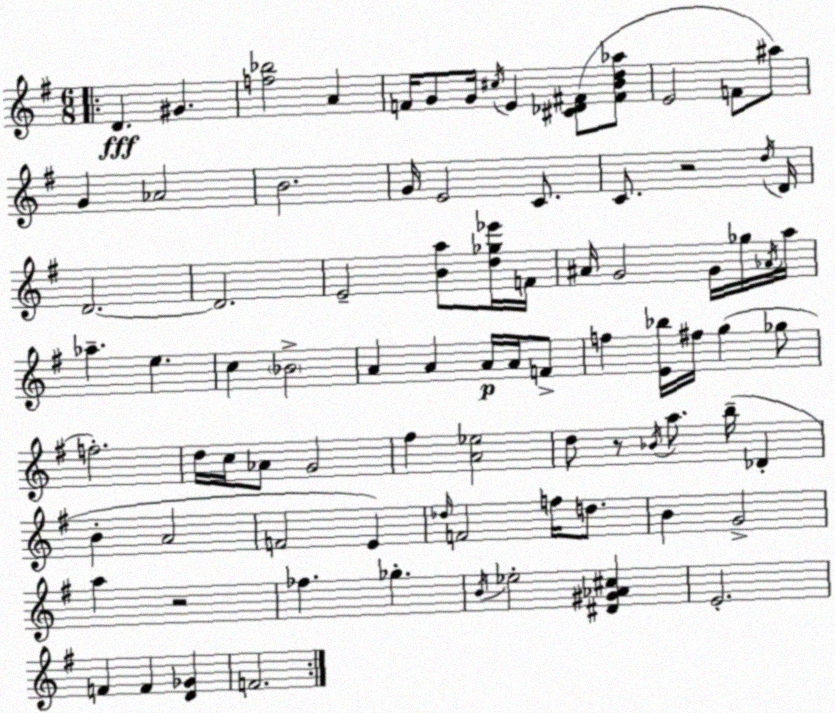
X:1
T:
M:6/8
L:1/8
K:Em
|: !fff!D3 ^G3 | [=f_b]4 A2 | =F/2 G G/2 {/^c/2} E2 ([^C_D^F] [^FB=d_a] | E4 =F ^a) |
G2 _A4 | B6 | G/2 E4 C3/2 | C3/2 z4 {/d/2} D/2 |
D6- | D6 | !tenuto!E4 [Ba] [d_g_e']/2 =F/2 | ^A/2 G4 G/2 _g/2 {/_A/2} =a/2 |
!tenuto!_a3 e3 | c2 !accent!_B4 | A2 A2 !p!A/2 A/2 !accent!=F | =f2 [E_b]/2 ^f/2 (g2 _g |
.=f6) | d/2 c/2 _A G4 | f2 [A_e]4 | d z {/_B/2} a3/2 (!tenuto!=b/2 ._D2 |
.B2 A4 | =F4 E2) | {_d/2} =F4 =f/2 =d3/2 | B2 !accent!G4 |
a2 z4 | _f3 ._g3 | {/B/2} ._e4 [^D^G_A^c]2 | .E6 |
=F2 =F2 [D_G]2 | =F6 :|